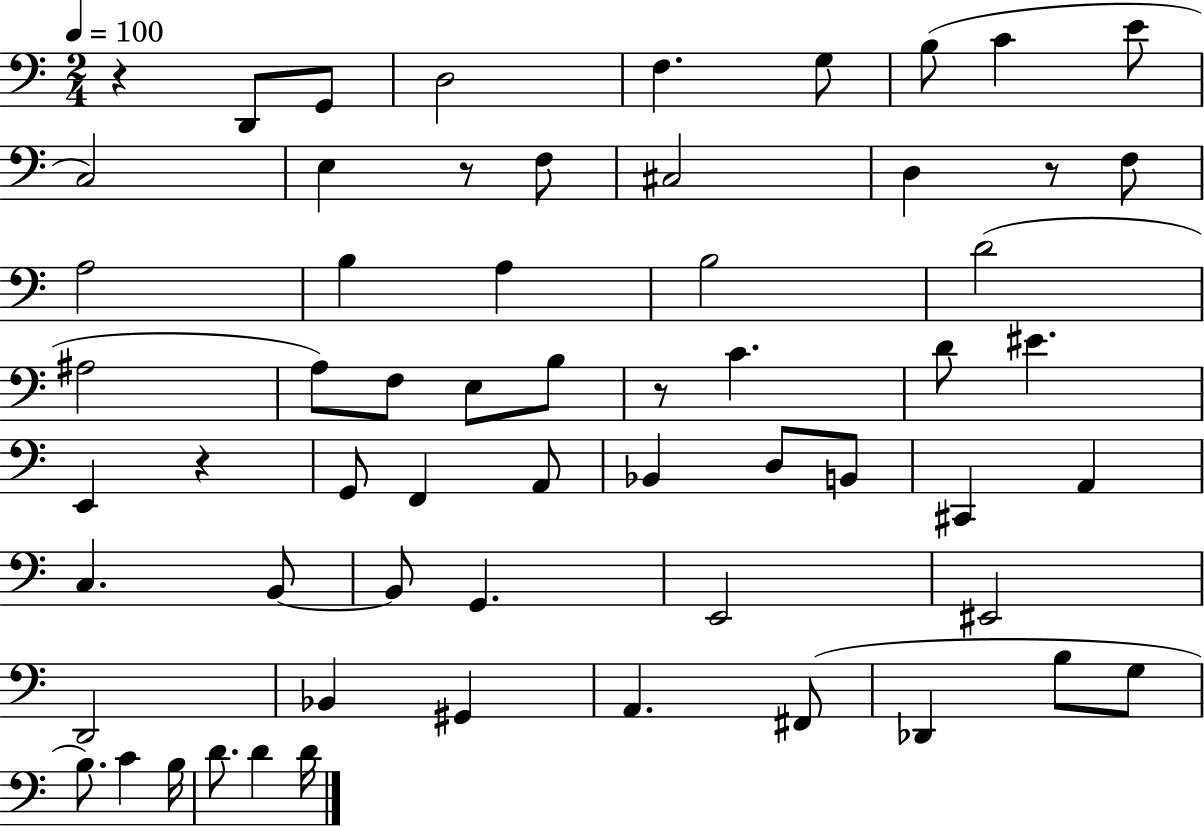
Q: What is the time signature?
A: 2/4